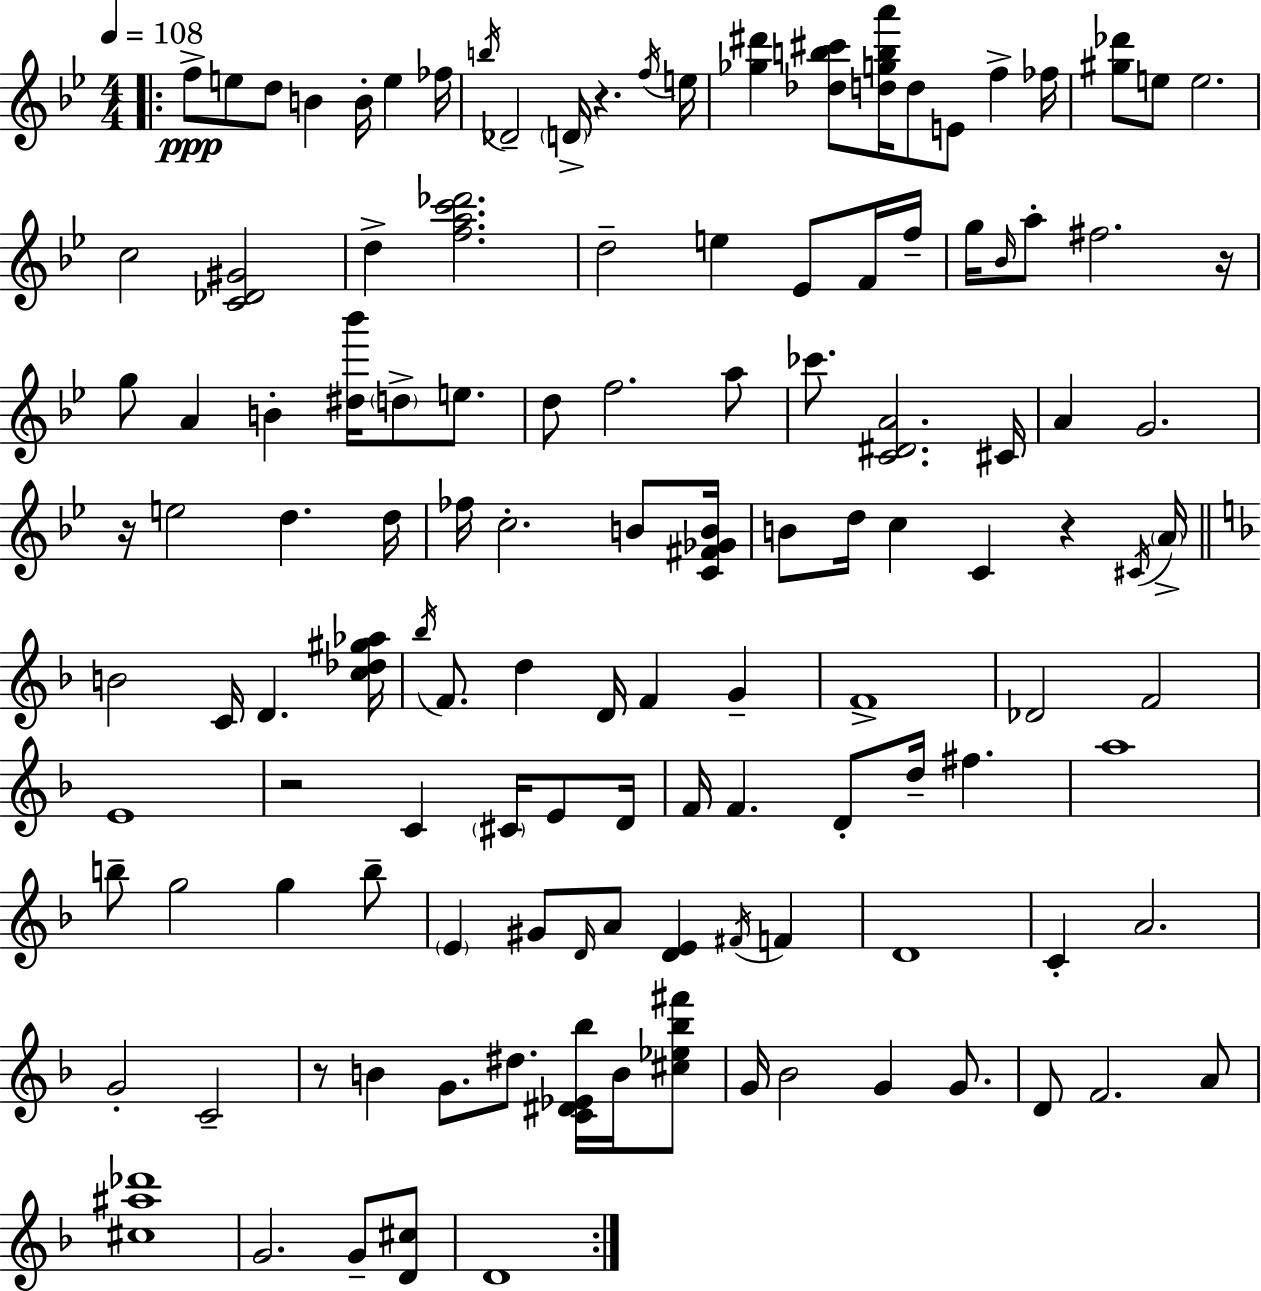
F5/e E5/e D5/e B4/q B4/s E5/q Fb5/s {B5/s} Db4/h D4/s R/q. {F5/s} E5/s [Gb5,D#6]/q [Db5,B5,C#6]/e [D5,G5,B5,A6]/s D5/e E4/e F5/q Fb5/s [G#5,Db6]/e E5/e E5/h. C5/h [C4,Db4,G#4]/h D5/q [F5,A5,C6,Db6]/h. D5/h E5/q Eb4/e F4/s F5/s G5/s {Bb4/s} A5/e F#5/h. R/s G5/e A4/q B4/q [D#5,Bb6]/s D5/e E5/e. D5/e F5/h. A5/e Cb6/e. [C4,D#4,A4]/h. C#4/s A4/q G4/h. R/s E5/h D5/q. D5/s Fb5/s C5/h. B4/e [C4,F#4,Gb4,B4]/s B4/e D5/s C5/q C4/q R/q {C#4/s} A4/s B4/h C4/s D4/q. [C5,Db5,G#5,Ab5]/s {Bb5/s} F4/e. D5/q D4/s F4/q G4/q F4/w Db4/h F4/h E4/w R/h C4/q C#4/s E4/e D4/s F4/s F4/q. D4/e D5/s F#5/q. A5/w B5/e G5/h G5/q B5/e E4/q G#4/e {D4/s} A4/e [D4,E4]/q {F#4/s} F4/q D4/w C4/q A4/h. G4/h C4/h R/e B4/q G4/e. D#5/e. [C4,D#4,Eb4,Bb5]/s B4/s [C#5,Eb5,Bb5,F#6]/e G4/s Bb4/h G4/q G4/e. D4/e F4/h. A4/e [C#5,A#5,Db6]/w G4/h. G4/e [D4,C#5]/e D4/w